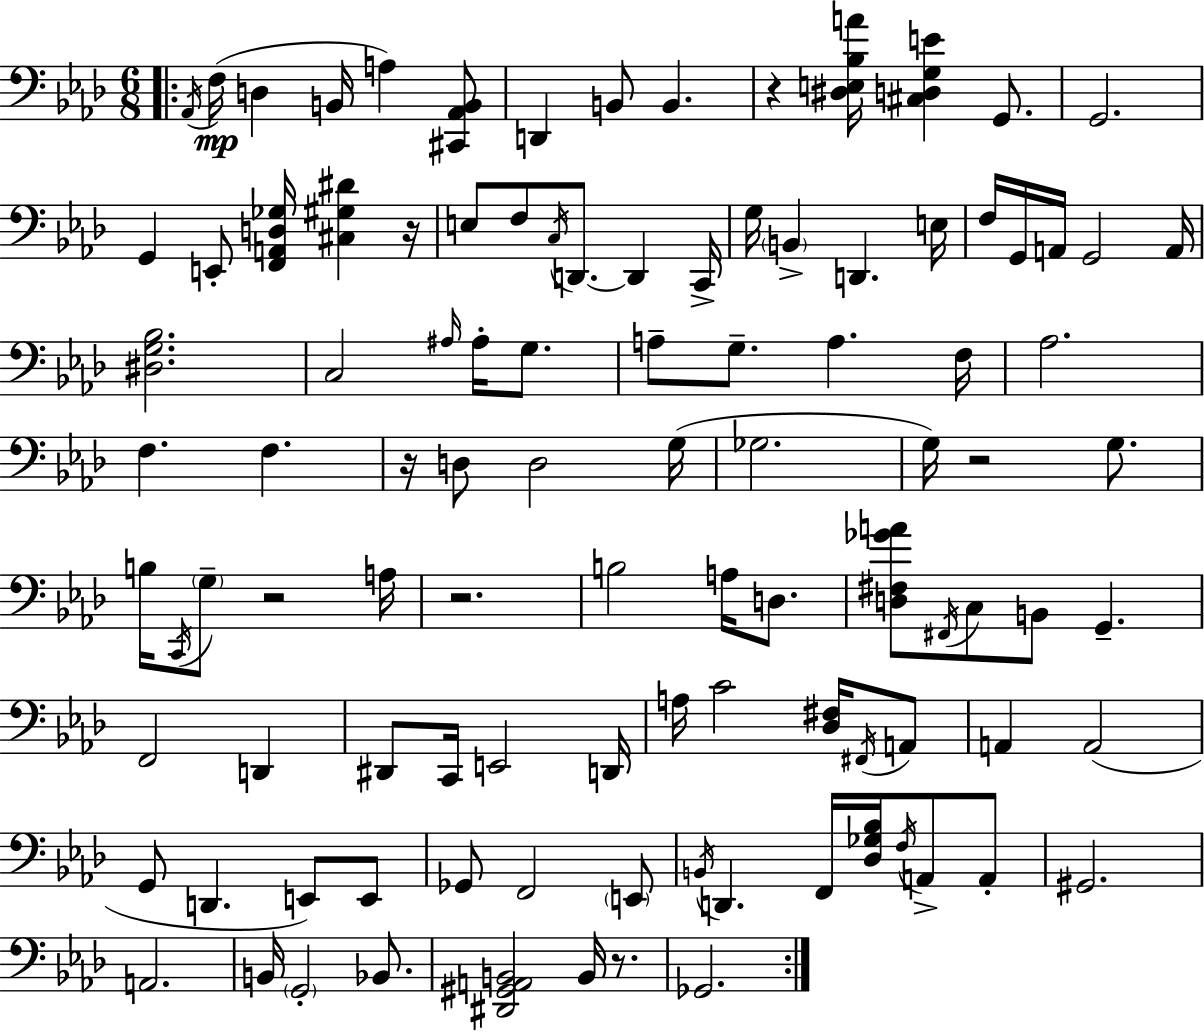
{
  \clef bass
  \numericTimeSignature
  \time 6/8
  \key aes \major
  \repeat volta 2 { \bar ".|:" \acciaccatura { aes,16 }(\mp f16 d4 b,16 a4) <cis, aes, b,>8 | d,4 b,8 b,4. | r4 <dis e bes a'>16 <cis d g e'>4 g,8. | g,2. | \break g,4 e,8-. <f, a, d ges>16 <cis gis dis'>4 r16 | e8 f8 \acciaccatura { c16 } d,8.~ d,4 c,16-> | g16 \parenthesize b,4-> d,4. e16 | f16 g,16 a,16 g,2 a,16 | \break <dis g bes>2. | c2 \grace { ais16 } ais16-. g8. | a8-- g8.-- a4. f16 | aes2. | \break f4. f4. | r16 d8 d2 g16( | ges2. | g16) r2 g8. | \break b16 \acciaccatura { c,16 } \parenthesize g8-- r2 a16 | r2. | b2 a16 d8. | <d fis ges' a'>8 \acciaccatura { fis,16 } c8 b,8 g,4.-- | \break f,2 d,4 | dis,8 c,16 e,2 d,16 | a16 c'2 <des fis>16 \acciaccatura { fis,16 } a,8 | a,4 a,2( | \break g,8 d,4. e,8) e,8 | ges,8 f,2 \parenthesize e,8 | \acciaccatura { b,16 } d,4. f,16 <des ges bes>16 \acciaccatura { f16 } a,8-> a,8-. | gis,2. | \break a,2. | b,16 \parenthesize g,2-. bes,8. | <dis, gis, a, b,>2 b,16 r8. | ges,2. | \break }
}